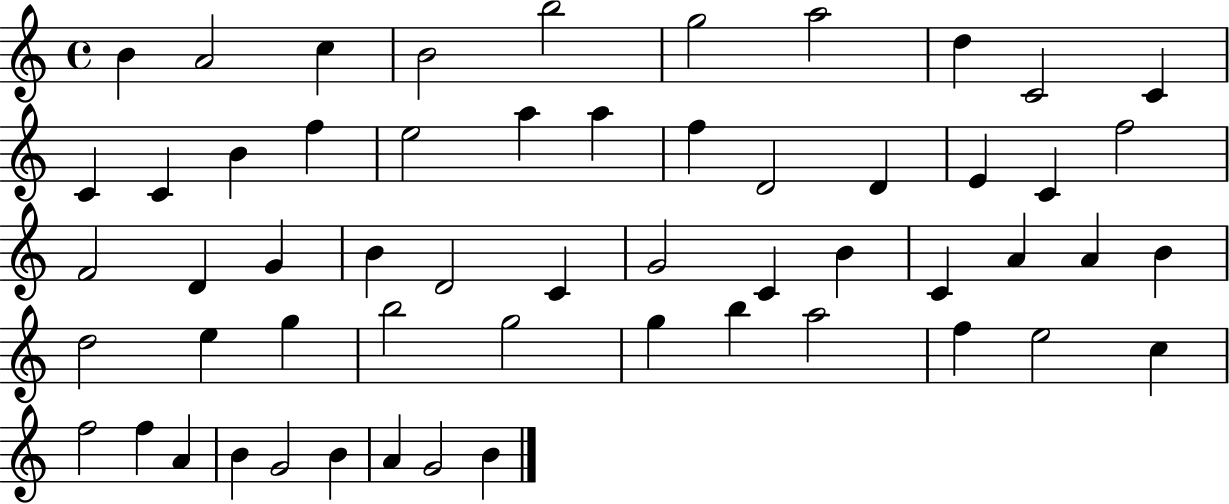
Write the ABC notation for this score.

X:1
T:
M:C
L:1/8
K:C
B2 A4 c2 | B4 b4 | g4 a4 | d2 C4 C2 |
C2 C2 B2 f2 | e4 a2 a2 | f2 D4 D2 | E2 C2 f4 |
F4 D2 G2 | B2 D4 C2 | G4 C2 B2 | C2 A2 A2 B2 |
d4 e2 g2 | b4 g4 | g2 b2 a4 | f2 e4 c2 |
f4 f2 A2 | B2 G4 B2 | A2 G4 B2 |]